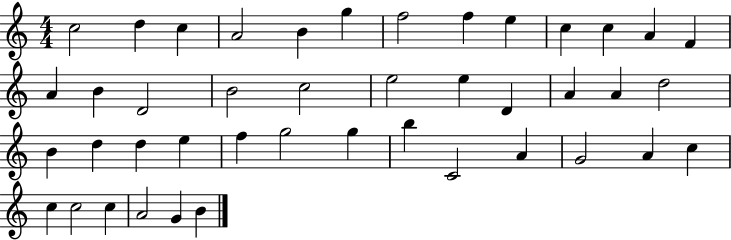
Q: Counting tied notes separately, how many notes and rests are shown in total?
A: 43